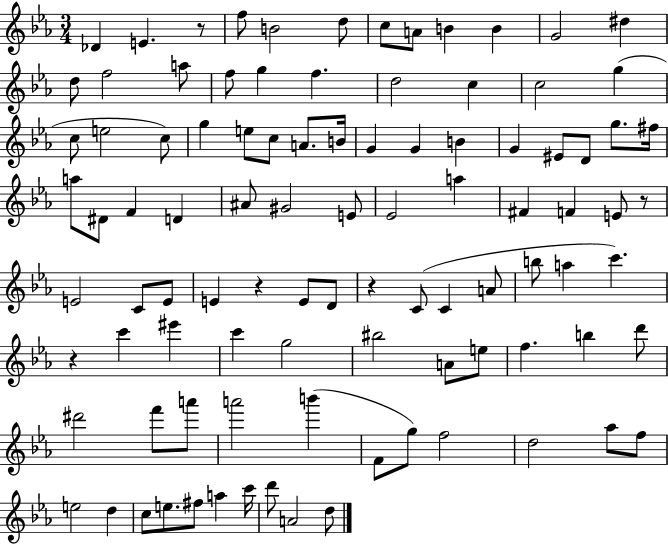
X:1
T:
M:3/4
L:1/8
K:Eb
_D2 =E3 z | f =B4 d | c =A =B2 =B2 | G4 ^d2 |
d f4 =a | f g2 f3 | d4 c2 | c4 (g2 |
c =e4 c) | g2 =e c =A3/2 =B/2 | G2 G2 =B2 | G2 ^E D g3/2 ^f/2 |
=a ^D F2 =D2 | ^A ^G4 =E | E4 =a2 | ^F2 =F2 =E z |
=E4 C =E | =E2 z2 =E D | z2 (C C2 =A | =b =a2 c'3) |
z2 c'2 ^e'2 | c'2 g4 | ^b4 =A =e | f3 =b2 d' |
^d'4 f' =a' | =a'4 (=b'2 | F g) f4 | d4 a f |
=e4 d2 | c =e3/2 ^f =a2 c'/2 | d' =A4 d |]